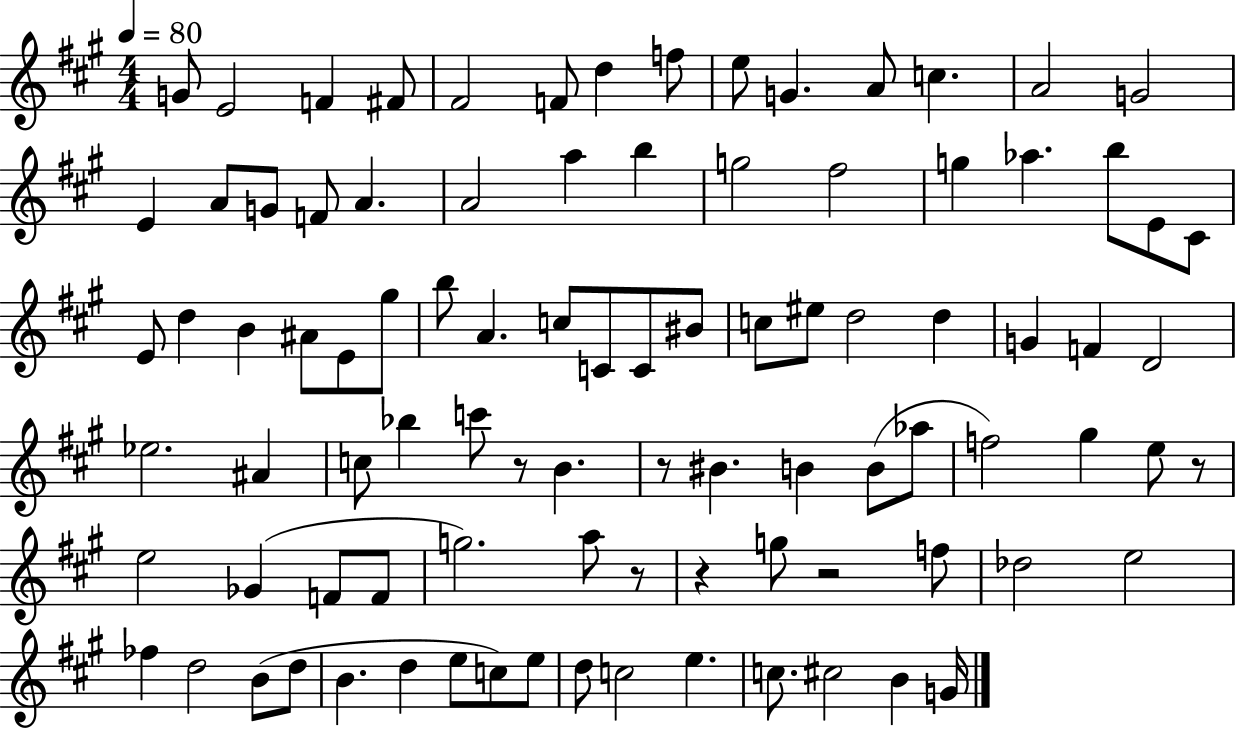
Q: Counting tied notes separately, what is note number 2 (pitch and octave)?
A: E4